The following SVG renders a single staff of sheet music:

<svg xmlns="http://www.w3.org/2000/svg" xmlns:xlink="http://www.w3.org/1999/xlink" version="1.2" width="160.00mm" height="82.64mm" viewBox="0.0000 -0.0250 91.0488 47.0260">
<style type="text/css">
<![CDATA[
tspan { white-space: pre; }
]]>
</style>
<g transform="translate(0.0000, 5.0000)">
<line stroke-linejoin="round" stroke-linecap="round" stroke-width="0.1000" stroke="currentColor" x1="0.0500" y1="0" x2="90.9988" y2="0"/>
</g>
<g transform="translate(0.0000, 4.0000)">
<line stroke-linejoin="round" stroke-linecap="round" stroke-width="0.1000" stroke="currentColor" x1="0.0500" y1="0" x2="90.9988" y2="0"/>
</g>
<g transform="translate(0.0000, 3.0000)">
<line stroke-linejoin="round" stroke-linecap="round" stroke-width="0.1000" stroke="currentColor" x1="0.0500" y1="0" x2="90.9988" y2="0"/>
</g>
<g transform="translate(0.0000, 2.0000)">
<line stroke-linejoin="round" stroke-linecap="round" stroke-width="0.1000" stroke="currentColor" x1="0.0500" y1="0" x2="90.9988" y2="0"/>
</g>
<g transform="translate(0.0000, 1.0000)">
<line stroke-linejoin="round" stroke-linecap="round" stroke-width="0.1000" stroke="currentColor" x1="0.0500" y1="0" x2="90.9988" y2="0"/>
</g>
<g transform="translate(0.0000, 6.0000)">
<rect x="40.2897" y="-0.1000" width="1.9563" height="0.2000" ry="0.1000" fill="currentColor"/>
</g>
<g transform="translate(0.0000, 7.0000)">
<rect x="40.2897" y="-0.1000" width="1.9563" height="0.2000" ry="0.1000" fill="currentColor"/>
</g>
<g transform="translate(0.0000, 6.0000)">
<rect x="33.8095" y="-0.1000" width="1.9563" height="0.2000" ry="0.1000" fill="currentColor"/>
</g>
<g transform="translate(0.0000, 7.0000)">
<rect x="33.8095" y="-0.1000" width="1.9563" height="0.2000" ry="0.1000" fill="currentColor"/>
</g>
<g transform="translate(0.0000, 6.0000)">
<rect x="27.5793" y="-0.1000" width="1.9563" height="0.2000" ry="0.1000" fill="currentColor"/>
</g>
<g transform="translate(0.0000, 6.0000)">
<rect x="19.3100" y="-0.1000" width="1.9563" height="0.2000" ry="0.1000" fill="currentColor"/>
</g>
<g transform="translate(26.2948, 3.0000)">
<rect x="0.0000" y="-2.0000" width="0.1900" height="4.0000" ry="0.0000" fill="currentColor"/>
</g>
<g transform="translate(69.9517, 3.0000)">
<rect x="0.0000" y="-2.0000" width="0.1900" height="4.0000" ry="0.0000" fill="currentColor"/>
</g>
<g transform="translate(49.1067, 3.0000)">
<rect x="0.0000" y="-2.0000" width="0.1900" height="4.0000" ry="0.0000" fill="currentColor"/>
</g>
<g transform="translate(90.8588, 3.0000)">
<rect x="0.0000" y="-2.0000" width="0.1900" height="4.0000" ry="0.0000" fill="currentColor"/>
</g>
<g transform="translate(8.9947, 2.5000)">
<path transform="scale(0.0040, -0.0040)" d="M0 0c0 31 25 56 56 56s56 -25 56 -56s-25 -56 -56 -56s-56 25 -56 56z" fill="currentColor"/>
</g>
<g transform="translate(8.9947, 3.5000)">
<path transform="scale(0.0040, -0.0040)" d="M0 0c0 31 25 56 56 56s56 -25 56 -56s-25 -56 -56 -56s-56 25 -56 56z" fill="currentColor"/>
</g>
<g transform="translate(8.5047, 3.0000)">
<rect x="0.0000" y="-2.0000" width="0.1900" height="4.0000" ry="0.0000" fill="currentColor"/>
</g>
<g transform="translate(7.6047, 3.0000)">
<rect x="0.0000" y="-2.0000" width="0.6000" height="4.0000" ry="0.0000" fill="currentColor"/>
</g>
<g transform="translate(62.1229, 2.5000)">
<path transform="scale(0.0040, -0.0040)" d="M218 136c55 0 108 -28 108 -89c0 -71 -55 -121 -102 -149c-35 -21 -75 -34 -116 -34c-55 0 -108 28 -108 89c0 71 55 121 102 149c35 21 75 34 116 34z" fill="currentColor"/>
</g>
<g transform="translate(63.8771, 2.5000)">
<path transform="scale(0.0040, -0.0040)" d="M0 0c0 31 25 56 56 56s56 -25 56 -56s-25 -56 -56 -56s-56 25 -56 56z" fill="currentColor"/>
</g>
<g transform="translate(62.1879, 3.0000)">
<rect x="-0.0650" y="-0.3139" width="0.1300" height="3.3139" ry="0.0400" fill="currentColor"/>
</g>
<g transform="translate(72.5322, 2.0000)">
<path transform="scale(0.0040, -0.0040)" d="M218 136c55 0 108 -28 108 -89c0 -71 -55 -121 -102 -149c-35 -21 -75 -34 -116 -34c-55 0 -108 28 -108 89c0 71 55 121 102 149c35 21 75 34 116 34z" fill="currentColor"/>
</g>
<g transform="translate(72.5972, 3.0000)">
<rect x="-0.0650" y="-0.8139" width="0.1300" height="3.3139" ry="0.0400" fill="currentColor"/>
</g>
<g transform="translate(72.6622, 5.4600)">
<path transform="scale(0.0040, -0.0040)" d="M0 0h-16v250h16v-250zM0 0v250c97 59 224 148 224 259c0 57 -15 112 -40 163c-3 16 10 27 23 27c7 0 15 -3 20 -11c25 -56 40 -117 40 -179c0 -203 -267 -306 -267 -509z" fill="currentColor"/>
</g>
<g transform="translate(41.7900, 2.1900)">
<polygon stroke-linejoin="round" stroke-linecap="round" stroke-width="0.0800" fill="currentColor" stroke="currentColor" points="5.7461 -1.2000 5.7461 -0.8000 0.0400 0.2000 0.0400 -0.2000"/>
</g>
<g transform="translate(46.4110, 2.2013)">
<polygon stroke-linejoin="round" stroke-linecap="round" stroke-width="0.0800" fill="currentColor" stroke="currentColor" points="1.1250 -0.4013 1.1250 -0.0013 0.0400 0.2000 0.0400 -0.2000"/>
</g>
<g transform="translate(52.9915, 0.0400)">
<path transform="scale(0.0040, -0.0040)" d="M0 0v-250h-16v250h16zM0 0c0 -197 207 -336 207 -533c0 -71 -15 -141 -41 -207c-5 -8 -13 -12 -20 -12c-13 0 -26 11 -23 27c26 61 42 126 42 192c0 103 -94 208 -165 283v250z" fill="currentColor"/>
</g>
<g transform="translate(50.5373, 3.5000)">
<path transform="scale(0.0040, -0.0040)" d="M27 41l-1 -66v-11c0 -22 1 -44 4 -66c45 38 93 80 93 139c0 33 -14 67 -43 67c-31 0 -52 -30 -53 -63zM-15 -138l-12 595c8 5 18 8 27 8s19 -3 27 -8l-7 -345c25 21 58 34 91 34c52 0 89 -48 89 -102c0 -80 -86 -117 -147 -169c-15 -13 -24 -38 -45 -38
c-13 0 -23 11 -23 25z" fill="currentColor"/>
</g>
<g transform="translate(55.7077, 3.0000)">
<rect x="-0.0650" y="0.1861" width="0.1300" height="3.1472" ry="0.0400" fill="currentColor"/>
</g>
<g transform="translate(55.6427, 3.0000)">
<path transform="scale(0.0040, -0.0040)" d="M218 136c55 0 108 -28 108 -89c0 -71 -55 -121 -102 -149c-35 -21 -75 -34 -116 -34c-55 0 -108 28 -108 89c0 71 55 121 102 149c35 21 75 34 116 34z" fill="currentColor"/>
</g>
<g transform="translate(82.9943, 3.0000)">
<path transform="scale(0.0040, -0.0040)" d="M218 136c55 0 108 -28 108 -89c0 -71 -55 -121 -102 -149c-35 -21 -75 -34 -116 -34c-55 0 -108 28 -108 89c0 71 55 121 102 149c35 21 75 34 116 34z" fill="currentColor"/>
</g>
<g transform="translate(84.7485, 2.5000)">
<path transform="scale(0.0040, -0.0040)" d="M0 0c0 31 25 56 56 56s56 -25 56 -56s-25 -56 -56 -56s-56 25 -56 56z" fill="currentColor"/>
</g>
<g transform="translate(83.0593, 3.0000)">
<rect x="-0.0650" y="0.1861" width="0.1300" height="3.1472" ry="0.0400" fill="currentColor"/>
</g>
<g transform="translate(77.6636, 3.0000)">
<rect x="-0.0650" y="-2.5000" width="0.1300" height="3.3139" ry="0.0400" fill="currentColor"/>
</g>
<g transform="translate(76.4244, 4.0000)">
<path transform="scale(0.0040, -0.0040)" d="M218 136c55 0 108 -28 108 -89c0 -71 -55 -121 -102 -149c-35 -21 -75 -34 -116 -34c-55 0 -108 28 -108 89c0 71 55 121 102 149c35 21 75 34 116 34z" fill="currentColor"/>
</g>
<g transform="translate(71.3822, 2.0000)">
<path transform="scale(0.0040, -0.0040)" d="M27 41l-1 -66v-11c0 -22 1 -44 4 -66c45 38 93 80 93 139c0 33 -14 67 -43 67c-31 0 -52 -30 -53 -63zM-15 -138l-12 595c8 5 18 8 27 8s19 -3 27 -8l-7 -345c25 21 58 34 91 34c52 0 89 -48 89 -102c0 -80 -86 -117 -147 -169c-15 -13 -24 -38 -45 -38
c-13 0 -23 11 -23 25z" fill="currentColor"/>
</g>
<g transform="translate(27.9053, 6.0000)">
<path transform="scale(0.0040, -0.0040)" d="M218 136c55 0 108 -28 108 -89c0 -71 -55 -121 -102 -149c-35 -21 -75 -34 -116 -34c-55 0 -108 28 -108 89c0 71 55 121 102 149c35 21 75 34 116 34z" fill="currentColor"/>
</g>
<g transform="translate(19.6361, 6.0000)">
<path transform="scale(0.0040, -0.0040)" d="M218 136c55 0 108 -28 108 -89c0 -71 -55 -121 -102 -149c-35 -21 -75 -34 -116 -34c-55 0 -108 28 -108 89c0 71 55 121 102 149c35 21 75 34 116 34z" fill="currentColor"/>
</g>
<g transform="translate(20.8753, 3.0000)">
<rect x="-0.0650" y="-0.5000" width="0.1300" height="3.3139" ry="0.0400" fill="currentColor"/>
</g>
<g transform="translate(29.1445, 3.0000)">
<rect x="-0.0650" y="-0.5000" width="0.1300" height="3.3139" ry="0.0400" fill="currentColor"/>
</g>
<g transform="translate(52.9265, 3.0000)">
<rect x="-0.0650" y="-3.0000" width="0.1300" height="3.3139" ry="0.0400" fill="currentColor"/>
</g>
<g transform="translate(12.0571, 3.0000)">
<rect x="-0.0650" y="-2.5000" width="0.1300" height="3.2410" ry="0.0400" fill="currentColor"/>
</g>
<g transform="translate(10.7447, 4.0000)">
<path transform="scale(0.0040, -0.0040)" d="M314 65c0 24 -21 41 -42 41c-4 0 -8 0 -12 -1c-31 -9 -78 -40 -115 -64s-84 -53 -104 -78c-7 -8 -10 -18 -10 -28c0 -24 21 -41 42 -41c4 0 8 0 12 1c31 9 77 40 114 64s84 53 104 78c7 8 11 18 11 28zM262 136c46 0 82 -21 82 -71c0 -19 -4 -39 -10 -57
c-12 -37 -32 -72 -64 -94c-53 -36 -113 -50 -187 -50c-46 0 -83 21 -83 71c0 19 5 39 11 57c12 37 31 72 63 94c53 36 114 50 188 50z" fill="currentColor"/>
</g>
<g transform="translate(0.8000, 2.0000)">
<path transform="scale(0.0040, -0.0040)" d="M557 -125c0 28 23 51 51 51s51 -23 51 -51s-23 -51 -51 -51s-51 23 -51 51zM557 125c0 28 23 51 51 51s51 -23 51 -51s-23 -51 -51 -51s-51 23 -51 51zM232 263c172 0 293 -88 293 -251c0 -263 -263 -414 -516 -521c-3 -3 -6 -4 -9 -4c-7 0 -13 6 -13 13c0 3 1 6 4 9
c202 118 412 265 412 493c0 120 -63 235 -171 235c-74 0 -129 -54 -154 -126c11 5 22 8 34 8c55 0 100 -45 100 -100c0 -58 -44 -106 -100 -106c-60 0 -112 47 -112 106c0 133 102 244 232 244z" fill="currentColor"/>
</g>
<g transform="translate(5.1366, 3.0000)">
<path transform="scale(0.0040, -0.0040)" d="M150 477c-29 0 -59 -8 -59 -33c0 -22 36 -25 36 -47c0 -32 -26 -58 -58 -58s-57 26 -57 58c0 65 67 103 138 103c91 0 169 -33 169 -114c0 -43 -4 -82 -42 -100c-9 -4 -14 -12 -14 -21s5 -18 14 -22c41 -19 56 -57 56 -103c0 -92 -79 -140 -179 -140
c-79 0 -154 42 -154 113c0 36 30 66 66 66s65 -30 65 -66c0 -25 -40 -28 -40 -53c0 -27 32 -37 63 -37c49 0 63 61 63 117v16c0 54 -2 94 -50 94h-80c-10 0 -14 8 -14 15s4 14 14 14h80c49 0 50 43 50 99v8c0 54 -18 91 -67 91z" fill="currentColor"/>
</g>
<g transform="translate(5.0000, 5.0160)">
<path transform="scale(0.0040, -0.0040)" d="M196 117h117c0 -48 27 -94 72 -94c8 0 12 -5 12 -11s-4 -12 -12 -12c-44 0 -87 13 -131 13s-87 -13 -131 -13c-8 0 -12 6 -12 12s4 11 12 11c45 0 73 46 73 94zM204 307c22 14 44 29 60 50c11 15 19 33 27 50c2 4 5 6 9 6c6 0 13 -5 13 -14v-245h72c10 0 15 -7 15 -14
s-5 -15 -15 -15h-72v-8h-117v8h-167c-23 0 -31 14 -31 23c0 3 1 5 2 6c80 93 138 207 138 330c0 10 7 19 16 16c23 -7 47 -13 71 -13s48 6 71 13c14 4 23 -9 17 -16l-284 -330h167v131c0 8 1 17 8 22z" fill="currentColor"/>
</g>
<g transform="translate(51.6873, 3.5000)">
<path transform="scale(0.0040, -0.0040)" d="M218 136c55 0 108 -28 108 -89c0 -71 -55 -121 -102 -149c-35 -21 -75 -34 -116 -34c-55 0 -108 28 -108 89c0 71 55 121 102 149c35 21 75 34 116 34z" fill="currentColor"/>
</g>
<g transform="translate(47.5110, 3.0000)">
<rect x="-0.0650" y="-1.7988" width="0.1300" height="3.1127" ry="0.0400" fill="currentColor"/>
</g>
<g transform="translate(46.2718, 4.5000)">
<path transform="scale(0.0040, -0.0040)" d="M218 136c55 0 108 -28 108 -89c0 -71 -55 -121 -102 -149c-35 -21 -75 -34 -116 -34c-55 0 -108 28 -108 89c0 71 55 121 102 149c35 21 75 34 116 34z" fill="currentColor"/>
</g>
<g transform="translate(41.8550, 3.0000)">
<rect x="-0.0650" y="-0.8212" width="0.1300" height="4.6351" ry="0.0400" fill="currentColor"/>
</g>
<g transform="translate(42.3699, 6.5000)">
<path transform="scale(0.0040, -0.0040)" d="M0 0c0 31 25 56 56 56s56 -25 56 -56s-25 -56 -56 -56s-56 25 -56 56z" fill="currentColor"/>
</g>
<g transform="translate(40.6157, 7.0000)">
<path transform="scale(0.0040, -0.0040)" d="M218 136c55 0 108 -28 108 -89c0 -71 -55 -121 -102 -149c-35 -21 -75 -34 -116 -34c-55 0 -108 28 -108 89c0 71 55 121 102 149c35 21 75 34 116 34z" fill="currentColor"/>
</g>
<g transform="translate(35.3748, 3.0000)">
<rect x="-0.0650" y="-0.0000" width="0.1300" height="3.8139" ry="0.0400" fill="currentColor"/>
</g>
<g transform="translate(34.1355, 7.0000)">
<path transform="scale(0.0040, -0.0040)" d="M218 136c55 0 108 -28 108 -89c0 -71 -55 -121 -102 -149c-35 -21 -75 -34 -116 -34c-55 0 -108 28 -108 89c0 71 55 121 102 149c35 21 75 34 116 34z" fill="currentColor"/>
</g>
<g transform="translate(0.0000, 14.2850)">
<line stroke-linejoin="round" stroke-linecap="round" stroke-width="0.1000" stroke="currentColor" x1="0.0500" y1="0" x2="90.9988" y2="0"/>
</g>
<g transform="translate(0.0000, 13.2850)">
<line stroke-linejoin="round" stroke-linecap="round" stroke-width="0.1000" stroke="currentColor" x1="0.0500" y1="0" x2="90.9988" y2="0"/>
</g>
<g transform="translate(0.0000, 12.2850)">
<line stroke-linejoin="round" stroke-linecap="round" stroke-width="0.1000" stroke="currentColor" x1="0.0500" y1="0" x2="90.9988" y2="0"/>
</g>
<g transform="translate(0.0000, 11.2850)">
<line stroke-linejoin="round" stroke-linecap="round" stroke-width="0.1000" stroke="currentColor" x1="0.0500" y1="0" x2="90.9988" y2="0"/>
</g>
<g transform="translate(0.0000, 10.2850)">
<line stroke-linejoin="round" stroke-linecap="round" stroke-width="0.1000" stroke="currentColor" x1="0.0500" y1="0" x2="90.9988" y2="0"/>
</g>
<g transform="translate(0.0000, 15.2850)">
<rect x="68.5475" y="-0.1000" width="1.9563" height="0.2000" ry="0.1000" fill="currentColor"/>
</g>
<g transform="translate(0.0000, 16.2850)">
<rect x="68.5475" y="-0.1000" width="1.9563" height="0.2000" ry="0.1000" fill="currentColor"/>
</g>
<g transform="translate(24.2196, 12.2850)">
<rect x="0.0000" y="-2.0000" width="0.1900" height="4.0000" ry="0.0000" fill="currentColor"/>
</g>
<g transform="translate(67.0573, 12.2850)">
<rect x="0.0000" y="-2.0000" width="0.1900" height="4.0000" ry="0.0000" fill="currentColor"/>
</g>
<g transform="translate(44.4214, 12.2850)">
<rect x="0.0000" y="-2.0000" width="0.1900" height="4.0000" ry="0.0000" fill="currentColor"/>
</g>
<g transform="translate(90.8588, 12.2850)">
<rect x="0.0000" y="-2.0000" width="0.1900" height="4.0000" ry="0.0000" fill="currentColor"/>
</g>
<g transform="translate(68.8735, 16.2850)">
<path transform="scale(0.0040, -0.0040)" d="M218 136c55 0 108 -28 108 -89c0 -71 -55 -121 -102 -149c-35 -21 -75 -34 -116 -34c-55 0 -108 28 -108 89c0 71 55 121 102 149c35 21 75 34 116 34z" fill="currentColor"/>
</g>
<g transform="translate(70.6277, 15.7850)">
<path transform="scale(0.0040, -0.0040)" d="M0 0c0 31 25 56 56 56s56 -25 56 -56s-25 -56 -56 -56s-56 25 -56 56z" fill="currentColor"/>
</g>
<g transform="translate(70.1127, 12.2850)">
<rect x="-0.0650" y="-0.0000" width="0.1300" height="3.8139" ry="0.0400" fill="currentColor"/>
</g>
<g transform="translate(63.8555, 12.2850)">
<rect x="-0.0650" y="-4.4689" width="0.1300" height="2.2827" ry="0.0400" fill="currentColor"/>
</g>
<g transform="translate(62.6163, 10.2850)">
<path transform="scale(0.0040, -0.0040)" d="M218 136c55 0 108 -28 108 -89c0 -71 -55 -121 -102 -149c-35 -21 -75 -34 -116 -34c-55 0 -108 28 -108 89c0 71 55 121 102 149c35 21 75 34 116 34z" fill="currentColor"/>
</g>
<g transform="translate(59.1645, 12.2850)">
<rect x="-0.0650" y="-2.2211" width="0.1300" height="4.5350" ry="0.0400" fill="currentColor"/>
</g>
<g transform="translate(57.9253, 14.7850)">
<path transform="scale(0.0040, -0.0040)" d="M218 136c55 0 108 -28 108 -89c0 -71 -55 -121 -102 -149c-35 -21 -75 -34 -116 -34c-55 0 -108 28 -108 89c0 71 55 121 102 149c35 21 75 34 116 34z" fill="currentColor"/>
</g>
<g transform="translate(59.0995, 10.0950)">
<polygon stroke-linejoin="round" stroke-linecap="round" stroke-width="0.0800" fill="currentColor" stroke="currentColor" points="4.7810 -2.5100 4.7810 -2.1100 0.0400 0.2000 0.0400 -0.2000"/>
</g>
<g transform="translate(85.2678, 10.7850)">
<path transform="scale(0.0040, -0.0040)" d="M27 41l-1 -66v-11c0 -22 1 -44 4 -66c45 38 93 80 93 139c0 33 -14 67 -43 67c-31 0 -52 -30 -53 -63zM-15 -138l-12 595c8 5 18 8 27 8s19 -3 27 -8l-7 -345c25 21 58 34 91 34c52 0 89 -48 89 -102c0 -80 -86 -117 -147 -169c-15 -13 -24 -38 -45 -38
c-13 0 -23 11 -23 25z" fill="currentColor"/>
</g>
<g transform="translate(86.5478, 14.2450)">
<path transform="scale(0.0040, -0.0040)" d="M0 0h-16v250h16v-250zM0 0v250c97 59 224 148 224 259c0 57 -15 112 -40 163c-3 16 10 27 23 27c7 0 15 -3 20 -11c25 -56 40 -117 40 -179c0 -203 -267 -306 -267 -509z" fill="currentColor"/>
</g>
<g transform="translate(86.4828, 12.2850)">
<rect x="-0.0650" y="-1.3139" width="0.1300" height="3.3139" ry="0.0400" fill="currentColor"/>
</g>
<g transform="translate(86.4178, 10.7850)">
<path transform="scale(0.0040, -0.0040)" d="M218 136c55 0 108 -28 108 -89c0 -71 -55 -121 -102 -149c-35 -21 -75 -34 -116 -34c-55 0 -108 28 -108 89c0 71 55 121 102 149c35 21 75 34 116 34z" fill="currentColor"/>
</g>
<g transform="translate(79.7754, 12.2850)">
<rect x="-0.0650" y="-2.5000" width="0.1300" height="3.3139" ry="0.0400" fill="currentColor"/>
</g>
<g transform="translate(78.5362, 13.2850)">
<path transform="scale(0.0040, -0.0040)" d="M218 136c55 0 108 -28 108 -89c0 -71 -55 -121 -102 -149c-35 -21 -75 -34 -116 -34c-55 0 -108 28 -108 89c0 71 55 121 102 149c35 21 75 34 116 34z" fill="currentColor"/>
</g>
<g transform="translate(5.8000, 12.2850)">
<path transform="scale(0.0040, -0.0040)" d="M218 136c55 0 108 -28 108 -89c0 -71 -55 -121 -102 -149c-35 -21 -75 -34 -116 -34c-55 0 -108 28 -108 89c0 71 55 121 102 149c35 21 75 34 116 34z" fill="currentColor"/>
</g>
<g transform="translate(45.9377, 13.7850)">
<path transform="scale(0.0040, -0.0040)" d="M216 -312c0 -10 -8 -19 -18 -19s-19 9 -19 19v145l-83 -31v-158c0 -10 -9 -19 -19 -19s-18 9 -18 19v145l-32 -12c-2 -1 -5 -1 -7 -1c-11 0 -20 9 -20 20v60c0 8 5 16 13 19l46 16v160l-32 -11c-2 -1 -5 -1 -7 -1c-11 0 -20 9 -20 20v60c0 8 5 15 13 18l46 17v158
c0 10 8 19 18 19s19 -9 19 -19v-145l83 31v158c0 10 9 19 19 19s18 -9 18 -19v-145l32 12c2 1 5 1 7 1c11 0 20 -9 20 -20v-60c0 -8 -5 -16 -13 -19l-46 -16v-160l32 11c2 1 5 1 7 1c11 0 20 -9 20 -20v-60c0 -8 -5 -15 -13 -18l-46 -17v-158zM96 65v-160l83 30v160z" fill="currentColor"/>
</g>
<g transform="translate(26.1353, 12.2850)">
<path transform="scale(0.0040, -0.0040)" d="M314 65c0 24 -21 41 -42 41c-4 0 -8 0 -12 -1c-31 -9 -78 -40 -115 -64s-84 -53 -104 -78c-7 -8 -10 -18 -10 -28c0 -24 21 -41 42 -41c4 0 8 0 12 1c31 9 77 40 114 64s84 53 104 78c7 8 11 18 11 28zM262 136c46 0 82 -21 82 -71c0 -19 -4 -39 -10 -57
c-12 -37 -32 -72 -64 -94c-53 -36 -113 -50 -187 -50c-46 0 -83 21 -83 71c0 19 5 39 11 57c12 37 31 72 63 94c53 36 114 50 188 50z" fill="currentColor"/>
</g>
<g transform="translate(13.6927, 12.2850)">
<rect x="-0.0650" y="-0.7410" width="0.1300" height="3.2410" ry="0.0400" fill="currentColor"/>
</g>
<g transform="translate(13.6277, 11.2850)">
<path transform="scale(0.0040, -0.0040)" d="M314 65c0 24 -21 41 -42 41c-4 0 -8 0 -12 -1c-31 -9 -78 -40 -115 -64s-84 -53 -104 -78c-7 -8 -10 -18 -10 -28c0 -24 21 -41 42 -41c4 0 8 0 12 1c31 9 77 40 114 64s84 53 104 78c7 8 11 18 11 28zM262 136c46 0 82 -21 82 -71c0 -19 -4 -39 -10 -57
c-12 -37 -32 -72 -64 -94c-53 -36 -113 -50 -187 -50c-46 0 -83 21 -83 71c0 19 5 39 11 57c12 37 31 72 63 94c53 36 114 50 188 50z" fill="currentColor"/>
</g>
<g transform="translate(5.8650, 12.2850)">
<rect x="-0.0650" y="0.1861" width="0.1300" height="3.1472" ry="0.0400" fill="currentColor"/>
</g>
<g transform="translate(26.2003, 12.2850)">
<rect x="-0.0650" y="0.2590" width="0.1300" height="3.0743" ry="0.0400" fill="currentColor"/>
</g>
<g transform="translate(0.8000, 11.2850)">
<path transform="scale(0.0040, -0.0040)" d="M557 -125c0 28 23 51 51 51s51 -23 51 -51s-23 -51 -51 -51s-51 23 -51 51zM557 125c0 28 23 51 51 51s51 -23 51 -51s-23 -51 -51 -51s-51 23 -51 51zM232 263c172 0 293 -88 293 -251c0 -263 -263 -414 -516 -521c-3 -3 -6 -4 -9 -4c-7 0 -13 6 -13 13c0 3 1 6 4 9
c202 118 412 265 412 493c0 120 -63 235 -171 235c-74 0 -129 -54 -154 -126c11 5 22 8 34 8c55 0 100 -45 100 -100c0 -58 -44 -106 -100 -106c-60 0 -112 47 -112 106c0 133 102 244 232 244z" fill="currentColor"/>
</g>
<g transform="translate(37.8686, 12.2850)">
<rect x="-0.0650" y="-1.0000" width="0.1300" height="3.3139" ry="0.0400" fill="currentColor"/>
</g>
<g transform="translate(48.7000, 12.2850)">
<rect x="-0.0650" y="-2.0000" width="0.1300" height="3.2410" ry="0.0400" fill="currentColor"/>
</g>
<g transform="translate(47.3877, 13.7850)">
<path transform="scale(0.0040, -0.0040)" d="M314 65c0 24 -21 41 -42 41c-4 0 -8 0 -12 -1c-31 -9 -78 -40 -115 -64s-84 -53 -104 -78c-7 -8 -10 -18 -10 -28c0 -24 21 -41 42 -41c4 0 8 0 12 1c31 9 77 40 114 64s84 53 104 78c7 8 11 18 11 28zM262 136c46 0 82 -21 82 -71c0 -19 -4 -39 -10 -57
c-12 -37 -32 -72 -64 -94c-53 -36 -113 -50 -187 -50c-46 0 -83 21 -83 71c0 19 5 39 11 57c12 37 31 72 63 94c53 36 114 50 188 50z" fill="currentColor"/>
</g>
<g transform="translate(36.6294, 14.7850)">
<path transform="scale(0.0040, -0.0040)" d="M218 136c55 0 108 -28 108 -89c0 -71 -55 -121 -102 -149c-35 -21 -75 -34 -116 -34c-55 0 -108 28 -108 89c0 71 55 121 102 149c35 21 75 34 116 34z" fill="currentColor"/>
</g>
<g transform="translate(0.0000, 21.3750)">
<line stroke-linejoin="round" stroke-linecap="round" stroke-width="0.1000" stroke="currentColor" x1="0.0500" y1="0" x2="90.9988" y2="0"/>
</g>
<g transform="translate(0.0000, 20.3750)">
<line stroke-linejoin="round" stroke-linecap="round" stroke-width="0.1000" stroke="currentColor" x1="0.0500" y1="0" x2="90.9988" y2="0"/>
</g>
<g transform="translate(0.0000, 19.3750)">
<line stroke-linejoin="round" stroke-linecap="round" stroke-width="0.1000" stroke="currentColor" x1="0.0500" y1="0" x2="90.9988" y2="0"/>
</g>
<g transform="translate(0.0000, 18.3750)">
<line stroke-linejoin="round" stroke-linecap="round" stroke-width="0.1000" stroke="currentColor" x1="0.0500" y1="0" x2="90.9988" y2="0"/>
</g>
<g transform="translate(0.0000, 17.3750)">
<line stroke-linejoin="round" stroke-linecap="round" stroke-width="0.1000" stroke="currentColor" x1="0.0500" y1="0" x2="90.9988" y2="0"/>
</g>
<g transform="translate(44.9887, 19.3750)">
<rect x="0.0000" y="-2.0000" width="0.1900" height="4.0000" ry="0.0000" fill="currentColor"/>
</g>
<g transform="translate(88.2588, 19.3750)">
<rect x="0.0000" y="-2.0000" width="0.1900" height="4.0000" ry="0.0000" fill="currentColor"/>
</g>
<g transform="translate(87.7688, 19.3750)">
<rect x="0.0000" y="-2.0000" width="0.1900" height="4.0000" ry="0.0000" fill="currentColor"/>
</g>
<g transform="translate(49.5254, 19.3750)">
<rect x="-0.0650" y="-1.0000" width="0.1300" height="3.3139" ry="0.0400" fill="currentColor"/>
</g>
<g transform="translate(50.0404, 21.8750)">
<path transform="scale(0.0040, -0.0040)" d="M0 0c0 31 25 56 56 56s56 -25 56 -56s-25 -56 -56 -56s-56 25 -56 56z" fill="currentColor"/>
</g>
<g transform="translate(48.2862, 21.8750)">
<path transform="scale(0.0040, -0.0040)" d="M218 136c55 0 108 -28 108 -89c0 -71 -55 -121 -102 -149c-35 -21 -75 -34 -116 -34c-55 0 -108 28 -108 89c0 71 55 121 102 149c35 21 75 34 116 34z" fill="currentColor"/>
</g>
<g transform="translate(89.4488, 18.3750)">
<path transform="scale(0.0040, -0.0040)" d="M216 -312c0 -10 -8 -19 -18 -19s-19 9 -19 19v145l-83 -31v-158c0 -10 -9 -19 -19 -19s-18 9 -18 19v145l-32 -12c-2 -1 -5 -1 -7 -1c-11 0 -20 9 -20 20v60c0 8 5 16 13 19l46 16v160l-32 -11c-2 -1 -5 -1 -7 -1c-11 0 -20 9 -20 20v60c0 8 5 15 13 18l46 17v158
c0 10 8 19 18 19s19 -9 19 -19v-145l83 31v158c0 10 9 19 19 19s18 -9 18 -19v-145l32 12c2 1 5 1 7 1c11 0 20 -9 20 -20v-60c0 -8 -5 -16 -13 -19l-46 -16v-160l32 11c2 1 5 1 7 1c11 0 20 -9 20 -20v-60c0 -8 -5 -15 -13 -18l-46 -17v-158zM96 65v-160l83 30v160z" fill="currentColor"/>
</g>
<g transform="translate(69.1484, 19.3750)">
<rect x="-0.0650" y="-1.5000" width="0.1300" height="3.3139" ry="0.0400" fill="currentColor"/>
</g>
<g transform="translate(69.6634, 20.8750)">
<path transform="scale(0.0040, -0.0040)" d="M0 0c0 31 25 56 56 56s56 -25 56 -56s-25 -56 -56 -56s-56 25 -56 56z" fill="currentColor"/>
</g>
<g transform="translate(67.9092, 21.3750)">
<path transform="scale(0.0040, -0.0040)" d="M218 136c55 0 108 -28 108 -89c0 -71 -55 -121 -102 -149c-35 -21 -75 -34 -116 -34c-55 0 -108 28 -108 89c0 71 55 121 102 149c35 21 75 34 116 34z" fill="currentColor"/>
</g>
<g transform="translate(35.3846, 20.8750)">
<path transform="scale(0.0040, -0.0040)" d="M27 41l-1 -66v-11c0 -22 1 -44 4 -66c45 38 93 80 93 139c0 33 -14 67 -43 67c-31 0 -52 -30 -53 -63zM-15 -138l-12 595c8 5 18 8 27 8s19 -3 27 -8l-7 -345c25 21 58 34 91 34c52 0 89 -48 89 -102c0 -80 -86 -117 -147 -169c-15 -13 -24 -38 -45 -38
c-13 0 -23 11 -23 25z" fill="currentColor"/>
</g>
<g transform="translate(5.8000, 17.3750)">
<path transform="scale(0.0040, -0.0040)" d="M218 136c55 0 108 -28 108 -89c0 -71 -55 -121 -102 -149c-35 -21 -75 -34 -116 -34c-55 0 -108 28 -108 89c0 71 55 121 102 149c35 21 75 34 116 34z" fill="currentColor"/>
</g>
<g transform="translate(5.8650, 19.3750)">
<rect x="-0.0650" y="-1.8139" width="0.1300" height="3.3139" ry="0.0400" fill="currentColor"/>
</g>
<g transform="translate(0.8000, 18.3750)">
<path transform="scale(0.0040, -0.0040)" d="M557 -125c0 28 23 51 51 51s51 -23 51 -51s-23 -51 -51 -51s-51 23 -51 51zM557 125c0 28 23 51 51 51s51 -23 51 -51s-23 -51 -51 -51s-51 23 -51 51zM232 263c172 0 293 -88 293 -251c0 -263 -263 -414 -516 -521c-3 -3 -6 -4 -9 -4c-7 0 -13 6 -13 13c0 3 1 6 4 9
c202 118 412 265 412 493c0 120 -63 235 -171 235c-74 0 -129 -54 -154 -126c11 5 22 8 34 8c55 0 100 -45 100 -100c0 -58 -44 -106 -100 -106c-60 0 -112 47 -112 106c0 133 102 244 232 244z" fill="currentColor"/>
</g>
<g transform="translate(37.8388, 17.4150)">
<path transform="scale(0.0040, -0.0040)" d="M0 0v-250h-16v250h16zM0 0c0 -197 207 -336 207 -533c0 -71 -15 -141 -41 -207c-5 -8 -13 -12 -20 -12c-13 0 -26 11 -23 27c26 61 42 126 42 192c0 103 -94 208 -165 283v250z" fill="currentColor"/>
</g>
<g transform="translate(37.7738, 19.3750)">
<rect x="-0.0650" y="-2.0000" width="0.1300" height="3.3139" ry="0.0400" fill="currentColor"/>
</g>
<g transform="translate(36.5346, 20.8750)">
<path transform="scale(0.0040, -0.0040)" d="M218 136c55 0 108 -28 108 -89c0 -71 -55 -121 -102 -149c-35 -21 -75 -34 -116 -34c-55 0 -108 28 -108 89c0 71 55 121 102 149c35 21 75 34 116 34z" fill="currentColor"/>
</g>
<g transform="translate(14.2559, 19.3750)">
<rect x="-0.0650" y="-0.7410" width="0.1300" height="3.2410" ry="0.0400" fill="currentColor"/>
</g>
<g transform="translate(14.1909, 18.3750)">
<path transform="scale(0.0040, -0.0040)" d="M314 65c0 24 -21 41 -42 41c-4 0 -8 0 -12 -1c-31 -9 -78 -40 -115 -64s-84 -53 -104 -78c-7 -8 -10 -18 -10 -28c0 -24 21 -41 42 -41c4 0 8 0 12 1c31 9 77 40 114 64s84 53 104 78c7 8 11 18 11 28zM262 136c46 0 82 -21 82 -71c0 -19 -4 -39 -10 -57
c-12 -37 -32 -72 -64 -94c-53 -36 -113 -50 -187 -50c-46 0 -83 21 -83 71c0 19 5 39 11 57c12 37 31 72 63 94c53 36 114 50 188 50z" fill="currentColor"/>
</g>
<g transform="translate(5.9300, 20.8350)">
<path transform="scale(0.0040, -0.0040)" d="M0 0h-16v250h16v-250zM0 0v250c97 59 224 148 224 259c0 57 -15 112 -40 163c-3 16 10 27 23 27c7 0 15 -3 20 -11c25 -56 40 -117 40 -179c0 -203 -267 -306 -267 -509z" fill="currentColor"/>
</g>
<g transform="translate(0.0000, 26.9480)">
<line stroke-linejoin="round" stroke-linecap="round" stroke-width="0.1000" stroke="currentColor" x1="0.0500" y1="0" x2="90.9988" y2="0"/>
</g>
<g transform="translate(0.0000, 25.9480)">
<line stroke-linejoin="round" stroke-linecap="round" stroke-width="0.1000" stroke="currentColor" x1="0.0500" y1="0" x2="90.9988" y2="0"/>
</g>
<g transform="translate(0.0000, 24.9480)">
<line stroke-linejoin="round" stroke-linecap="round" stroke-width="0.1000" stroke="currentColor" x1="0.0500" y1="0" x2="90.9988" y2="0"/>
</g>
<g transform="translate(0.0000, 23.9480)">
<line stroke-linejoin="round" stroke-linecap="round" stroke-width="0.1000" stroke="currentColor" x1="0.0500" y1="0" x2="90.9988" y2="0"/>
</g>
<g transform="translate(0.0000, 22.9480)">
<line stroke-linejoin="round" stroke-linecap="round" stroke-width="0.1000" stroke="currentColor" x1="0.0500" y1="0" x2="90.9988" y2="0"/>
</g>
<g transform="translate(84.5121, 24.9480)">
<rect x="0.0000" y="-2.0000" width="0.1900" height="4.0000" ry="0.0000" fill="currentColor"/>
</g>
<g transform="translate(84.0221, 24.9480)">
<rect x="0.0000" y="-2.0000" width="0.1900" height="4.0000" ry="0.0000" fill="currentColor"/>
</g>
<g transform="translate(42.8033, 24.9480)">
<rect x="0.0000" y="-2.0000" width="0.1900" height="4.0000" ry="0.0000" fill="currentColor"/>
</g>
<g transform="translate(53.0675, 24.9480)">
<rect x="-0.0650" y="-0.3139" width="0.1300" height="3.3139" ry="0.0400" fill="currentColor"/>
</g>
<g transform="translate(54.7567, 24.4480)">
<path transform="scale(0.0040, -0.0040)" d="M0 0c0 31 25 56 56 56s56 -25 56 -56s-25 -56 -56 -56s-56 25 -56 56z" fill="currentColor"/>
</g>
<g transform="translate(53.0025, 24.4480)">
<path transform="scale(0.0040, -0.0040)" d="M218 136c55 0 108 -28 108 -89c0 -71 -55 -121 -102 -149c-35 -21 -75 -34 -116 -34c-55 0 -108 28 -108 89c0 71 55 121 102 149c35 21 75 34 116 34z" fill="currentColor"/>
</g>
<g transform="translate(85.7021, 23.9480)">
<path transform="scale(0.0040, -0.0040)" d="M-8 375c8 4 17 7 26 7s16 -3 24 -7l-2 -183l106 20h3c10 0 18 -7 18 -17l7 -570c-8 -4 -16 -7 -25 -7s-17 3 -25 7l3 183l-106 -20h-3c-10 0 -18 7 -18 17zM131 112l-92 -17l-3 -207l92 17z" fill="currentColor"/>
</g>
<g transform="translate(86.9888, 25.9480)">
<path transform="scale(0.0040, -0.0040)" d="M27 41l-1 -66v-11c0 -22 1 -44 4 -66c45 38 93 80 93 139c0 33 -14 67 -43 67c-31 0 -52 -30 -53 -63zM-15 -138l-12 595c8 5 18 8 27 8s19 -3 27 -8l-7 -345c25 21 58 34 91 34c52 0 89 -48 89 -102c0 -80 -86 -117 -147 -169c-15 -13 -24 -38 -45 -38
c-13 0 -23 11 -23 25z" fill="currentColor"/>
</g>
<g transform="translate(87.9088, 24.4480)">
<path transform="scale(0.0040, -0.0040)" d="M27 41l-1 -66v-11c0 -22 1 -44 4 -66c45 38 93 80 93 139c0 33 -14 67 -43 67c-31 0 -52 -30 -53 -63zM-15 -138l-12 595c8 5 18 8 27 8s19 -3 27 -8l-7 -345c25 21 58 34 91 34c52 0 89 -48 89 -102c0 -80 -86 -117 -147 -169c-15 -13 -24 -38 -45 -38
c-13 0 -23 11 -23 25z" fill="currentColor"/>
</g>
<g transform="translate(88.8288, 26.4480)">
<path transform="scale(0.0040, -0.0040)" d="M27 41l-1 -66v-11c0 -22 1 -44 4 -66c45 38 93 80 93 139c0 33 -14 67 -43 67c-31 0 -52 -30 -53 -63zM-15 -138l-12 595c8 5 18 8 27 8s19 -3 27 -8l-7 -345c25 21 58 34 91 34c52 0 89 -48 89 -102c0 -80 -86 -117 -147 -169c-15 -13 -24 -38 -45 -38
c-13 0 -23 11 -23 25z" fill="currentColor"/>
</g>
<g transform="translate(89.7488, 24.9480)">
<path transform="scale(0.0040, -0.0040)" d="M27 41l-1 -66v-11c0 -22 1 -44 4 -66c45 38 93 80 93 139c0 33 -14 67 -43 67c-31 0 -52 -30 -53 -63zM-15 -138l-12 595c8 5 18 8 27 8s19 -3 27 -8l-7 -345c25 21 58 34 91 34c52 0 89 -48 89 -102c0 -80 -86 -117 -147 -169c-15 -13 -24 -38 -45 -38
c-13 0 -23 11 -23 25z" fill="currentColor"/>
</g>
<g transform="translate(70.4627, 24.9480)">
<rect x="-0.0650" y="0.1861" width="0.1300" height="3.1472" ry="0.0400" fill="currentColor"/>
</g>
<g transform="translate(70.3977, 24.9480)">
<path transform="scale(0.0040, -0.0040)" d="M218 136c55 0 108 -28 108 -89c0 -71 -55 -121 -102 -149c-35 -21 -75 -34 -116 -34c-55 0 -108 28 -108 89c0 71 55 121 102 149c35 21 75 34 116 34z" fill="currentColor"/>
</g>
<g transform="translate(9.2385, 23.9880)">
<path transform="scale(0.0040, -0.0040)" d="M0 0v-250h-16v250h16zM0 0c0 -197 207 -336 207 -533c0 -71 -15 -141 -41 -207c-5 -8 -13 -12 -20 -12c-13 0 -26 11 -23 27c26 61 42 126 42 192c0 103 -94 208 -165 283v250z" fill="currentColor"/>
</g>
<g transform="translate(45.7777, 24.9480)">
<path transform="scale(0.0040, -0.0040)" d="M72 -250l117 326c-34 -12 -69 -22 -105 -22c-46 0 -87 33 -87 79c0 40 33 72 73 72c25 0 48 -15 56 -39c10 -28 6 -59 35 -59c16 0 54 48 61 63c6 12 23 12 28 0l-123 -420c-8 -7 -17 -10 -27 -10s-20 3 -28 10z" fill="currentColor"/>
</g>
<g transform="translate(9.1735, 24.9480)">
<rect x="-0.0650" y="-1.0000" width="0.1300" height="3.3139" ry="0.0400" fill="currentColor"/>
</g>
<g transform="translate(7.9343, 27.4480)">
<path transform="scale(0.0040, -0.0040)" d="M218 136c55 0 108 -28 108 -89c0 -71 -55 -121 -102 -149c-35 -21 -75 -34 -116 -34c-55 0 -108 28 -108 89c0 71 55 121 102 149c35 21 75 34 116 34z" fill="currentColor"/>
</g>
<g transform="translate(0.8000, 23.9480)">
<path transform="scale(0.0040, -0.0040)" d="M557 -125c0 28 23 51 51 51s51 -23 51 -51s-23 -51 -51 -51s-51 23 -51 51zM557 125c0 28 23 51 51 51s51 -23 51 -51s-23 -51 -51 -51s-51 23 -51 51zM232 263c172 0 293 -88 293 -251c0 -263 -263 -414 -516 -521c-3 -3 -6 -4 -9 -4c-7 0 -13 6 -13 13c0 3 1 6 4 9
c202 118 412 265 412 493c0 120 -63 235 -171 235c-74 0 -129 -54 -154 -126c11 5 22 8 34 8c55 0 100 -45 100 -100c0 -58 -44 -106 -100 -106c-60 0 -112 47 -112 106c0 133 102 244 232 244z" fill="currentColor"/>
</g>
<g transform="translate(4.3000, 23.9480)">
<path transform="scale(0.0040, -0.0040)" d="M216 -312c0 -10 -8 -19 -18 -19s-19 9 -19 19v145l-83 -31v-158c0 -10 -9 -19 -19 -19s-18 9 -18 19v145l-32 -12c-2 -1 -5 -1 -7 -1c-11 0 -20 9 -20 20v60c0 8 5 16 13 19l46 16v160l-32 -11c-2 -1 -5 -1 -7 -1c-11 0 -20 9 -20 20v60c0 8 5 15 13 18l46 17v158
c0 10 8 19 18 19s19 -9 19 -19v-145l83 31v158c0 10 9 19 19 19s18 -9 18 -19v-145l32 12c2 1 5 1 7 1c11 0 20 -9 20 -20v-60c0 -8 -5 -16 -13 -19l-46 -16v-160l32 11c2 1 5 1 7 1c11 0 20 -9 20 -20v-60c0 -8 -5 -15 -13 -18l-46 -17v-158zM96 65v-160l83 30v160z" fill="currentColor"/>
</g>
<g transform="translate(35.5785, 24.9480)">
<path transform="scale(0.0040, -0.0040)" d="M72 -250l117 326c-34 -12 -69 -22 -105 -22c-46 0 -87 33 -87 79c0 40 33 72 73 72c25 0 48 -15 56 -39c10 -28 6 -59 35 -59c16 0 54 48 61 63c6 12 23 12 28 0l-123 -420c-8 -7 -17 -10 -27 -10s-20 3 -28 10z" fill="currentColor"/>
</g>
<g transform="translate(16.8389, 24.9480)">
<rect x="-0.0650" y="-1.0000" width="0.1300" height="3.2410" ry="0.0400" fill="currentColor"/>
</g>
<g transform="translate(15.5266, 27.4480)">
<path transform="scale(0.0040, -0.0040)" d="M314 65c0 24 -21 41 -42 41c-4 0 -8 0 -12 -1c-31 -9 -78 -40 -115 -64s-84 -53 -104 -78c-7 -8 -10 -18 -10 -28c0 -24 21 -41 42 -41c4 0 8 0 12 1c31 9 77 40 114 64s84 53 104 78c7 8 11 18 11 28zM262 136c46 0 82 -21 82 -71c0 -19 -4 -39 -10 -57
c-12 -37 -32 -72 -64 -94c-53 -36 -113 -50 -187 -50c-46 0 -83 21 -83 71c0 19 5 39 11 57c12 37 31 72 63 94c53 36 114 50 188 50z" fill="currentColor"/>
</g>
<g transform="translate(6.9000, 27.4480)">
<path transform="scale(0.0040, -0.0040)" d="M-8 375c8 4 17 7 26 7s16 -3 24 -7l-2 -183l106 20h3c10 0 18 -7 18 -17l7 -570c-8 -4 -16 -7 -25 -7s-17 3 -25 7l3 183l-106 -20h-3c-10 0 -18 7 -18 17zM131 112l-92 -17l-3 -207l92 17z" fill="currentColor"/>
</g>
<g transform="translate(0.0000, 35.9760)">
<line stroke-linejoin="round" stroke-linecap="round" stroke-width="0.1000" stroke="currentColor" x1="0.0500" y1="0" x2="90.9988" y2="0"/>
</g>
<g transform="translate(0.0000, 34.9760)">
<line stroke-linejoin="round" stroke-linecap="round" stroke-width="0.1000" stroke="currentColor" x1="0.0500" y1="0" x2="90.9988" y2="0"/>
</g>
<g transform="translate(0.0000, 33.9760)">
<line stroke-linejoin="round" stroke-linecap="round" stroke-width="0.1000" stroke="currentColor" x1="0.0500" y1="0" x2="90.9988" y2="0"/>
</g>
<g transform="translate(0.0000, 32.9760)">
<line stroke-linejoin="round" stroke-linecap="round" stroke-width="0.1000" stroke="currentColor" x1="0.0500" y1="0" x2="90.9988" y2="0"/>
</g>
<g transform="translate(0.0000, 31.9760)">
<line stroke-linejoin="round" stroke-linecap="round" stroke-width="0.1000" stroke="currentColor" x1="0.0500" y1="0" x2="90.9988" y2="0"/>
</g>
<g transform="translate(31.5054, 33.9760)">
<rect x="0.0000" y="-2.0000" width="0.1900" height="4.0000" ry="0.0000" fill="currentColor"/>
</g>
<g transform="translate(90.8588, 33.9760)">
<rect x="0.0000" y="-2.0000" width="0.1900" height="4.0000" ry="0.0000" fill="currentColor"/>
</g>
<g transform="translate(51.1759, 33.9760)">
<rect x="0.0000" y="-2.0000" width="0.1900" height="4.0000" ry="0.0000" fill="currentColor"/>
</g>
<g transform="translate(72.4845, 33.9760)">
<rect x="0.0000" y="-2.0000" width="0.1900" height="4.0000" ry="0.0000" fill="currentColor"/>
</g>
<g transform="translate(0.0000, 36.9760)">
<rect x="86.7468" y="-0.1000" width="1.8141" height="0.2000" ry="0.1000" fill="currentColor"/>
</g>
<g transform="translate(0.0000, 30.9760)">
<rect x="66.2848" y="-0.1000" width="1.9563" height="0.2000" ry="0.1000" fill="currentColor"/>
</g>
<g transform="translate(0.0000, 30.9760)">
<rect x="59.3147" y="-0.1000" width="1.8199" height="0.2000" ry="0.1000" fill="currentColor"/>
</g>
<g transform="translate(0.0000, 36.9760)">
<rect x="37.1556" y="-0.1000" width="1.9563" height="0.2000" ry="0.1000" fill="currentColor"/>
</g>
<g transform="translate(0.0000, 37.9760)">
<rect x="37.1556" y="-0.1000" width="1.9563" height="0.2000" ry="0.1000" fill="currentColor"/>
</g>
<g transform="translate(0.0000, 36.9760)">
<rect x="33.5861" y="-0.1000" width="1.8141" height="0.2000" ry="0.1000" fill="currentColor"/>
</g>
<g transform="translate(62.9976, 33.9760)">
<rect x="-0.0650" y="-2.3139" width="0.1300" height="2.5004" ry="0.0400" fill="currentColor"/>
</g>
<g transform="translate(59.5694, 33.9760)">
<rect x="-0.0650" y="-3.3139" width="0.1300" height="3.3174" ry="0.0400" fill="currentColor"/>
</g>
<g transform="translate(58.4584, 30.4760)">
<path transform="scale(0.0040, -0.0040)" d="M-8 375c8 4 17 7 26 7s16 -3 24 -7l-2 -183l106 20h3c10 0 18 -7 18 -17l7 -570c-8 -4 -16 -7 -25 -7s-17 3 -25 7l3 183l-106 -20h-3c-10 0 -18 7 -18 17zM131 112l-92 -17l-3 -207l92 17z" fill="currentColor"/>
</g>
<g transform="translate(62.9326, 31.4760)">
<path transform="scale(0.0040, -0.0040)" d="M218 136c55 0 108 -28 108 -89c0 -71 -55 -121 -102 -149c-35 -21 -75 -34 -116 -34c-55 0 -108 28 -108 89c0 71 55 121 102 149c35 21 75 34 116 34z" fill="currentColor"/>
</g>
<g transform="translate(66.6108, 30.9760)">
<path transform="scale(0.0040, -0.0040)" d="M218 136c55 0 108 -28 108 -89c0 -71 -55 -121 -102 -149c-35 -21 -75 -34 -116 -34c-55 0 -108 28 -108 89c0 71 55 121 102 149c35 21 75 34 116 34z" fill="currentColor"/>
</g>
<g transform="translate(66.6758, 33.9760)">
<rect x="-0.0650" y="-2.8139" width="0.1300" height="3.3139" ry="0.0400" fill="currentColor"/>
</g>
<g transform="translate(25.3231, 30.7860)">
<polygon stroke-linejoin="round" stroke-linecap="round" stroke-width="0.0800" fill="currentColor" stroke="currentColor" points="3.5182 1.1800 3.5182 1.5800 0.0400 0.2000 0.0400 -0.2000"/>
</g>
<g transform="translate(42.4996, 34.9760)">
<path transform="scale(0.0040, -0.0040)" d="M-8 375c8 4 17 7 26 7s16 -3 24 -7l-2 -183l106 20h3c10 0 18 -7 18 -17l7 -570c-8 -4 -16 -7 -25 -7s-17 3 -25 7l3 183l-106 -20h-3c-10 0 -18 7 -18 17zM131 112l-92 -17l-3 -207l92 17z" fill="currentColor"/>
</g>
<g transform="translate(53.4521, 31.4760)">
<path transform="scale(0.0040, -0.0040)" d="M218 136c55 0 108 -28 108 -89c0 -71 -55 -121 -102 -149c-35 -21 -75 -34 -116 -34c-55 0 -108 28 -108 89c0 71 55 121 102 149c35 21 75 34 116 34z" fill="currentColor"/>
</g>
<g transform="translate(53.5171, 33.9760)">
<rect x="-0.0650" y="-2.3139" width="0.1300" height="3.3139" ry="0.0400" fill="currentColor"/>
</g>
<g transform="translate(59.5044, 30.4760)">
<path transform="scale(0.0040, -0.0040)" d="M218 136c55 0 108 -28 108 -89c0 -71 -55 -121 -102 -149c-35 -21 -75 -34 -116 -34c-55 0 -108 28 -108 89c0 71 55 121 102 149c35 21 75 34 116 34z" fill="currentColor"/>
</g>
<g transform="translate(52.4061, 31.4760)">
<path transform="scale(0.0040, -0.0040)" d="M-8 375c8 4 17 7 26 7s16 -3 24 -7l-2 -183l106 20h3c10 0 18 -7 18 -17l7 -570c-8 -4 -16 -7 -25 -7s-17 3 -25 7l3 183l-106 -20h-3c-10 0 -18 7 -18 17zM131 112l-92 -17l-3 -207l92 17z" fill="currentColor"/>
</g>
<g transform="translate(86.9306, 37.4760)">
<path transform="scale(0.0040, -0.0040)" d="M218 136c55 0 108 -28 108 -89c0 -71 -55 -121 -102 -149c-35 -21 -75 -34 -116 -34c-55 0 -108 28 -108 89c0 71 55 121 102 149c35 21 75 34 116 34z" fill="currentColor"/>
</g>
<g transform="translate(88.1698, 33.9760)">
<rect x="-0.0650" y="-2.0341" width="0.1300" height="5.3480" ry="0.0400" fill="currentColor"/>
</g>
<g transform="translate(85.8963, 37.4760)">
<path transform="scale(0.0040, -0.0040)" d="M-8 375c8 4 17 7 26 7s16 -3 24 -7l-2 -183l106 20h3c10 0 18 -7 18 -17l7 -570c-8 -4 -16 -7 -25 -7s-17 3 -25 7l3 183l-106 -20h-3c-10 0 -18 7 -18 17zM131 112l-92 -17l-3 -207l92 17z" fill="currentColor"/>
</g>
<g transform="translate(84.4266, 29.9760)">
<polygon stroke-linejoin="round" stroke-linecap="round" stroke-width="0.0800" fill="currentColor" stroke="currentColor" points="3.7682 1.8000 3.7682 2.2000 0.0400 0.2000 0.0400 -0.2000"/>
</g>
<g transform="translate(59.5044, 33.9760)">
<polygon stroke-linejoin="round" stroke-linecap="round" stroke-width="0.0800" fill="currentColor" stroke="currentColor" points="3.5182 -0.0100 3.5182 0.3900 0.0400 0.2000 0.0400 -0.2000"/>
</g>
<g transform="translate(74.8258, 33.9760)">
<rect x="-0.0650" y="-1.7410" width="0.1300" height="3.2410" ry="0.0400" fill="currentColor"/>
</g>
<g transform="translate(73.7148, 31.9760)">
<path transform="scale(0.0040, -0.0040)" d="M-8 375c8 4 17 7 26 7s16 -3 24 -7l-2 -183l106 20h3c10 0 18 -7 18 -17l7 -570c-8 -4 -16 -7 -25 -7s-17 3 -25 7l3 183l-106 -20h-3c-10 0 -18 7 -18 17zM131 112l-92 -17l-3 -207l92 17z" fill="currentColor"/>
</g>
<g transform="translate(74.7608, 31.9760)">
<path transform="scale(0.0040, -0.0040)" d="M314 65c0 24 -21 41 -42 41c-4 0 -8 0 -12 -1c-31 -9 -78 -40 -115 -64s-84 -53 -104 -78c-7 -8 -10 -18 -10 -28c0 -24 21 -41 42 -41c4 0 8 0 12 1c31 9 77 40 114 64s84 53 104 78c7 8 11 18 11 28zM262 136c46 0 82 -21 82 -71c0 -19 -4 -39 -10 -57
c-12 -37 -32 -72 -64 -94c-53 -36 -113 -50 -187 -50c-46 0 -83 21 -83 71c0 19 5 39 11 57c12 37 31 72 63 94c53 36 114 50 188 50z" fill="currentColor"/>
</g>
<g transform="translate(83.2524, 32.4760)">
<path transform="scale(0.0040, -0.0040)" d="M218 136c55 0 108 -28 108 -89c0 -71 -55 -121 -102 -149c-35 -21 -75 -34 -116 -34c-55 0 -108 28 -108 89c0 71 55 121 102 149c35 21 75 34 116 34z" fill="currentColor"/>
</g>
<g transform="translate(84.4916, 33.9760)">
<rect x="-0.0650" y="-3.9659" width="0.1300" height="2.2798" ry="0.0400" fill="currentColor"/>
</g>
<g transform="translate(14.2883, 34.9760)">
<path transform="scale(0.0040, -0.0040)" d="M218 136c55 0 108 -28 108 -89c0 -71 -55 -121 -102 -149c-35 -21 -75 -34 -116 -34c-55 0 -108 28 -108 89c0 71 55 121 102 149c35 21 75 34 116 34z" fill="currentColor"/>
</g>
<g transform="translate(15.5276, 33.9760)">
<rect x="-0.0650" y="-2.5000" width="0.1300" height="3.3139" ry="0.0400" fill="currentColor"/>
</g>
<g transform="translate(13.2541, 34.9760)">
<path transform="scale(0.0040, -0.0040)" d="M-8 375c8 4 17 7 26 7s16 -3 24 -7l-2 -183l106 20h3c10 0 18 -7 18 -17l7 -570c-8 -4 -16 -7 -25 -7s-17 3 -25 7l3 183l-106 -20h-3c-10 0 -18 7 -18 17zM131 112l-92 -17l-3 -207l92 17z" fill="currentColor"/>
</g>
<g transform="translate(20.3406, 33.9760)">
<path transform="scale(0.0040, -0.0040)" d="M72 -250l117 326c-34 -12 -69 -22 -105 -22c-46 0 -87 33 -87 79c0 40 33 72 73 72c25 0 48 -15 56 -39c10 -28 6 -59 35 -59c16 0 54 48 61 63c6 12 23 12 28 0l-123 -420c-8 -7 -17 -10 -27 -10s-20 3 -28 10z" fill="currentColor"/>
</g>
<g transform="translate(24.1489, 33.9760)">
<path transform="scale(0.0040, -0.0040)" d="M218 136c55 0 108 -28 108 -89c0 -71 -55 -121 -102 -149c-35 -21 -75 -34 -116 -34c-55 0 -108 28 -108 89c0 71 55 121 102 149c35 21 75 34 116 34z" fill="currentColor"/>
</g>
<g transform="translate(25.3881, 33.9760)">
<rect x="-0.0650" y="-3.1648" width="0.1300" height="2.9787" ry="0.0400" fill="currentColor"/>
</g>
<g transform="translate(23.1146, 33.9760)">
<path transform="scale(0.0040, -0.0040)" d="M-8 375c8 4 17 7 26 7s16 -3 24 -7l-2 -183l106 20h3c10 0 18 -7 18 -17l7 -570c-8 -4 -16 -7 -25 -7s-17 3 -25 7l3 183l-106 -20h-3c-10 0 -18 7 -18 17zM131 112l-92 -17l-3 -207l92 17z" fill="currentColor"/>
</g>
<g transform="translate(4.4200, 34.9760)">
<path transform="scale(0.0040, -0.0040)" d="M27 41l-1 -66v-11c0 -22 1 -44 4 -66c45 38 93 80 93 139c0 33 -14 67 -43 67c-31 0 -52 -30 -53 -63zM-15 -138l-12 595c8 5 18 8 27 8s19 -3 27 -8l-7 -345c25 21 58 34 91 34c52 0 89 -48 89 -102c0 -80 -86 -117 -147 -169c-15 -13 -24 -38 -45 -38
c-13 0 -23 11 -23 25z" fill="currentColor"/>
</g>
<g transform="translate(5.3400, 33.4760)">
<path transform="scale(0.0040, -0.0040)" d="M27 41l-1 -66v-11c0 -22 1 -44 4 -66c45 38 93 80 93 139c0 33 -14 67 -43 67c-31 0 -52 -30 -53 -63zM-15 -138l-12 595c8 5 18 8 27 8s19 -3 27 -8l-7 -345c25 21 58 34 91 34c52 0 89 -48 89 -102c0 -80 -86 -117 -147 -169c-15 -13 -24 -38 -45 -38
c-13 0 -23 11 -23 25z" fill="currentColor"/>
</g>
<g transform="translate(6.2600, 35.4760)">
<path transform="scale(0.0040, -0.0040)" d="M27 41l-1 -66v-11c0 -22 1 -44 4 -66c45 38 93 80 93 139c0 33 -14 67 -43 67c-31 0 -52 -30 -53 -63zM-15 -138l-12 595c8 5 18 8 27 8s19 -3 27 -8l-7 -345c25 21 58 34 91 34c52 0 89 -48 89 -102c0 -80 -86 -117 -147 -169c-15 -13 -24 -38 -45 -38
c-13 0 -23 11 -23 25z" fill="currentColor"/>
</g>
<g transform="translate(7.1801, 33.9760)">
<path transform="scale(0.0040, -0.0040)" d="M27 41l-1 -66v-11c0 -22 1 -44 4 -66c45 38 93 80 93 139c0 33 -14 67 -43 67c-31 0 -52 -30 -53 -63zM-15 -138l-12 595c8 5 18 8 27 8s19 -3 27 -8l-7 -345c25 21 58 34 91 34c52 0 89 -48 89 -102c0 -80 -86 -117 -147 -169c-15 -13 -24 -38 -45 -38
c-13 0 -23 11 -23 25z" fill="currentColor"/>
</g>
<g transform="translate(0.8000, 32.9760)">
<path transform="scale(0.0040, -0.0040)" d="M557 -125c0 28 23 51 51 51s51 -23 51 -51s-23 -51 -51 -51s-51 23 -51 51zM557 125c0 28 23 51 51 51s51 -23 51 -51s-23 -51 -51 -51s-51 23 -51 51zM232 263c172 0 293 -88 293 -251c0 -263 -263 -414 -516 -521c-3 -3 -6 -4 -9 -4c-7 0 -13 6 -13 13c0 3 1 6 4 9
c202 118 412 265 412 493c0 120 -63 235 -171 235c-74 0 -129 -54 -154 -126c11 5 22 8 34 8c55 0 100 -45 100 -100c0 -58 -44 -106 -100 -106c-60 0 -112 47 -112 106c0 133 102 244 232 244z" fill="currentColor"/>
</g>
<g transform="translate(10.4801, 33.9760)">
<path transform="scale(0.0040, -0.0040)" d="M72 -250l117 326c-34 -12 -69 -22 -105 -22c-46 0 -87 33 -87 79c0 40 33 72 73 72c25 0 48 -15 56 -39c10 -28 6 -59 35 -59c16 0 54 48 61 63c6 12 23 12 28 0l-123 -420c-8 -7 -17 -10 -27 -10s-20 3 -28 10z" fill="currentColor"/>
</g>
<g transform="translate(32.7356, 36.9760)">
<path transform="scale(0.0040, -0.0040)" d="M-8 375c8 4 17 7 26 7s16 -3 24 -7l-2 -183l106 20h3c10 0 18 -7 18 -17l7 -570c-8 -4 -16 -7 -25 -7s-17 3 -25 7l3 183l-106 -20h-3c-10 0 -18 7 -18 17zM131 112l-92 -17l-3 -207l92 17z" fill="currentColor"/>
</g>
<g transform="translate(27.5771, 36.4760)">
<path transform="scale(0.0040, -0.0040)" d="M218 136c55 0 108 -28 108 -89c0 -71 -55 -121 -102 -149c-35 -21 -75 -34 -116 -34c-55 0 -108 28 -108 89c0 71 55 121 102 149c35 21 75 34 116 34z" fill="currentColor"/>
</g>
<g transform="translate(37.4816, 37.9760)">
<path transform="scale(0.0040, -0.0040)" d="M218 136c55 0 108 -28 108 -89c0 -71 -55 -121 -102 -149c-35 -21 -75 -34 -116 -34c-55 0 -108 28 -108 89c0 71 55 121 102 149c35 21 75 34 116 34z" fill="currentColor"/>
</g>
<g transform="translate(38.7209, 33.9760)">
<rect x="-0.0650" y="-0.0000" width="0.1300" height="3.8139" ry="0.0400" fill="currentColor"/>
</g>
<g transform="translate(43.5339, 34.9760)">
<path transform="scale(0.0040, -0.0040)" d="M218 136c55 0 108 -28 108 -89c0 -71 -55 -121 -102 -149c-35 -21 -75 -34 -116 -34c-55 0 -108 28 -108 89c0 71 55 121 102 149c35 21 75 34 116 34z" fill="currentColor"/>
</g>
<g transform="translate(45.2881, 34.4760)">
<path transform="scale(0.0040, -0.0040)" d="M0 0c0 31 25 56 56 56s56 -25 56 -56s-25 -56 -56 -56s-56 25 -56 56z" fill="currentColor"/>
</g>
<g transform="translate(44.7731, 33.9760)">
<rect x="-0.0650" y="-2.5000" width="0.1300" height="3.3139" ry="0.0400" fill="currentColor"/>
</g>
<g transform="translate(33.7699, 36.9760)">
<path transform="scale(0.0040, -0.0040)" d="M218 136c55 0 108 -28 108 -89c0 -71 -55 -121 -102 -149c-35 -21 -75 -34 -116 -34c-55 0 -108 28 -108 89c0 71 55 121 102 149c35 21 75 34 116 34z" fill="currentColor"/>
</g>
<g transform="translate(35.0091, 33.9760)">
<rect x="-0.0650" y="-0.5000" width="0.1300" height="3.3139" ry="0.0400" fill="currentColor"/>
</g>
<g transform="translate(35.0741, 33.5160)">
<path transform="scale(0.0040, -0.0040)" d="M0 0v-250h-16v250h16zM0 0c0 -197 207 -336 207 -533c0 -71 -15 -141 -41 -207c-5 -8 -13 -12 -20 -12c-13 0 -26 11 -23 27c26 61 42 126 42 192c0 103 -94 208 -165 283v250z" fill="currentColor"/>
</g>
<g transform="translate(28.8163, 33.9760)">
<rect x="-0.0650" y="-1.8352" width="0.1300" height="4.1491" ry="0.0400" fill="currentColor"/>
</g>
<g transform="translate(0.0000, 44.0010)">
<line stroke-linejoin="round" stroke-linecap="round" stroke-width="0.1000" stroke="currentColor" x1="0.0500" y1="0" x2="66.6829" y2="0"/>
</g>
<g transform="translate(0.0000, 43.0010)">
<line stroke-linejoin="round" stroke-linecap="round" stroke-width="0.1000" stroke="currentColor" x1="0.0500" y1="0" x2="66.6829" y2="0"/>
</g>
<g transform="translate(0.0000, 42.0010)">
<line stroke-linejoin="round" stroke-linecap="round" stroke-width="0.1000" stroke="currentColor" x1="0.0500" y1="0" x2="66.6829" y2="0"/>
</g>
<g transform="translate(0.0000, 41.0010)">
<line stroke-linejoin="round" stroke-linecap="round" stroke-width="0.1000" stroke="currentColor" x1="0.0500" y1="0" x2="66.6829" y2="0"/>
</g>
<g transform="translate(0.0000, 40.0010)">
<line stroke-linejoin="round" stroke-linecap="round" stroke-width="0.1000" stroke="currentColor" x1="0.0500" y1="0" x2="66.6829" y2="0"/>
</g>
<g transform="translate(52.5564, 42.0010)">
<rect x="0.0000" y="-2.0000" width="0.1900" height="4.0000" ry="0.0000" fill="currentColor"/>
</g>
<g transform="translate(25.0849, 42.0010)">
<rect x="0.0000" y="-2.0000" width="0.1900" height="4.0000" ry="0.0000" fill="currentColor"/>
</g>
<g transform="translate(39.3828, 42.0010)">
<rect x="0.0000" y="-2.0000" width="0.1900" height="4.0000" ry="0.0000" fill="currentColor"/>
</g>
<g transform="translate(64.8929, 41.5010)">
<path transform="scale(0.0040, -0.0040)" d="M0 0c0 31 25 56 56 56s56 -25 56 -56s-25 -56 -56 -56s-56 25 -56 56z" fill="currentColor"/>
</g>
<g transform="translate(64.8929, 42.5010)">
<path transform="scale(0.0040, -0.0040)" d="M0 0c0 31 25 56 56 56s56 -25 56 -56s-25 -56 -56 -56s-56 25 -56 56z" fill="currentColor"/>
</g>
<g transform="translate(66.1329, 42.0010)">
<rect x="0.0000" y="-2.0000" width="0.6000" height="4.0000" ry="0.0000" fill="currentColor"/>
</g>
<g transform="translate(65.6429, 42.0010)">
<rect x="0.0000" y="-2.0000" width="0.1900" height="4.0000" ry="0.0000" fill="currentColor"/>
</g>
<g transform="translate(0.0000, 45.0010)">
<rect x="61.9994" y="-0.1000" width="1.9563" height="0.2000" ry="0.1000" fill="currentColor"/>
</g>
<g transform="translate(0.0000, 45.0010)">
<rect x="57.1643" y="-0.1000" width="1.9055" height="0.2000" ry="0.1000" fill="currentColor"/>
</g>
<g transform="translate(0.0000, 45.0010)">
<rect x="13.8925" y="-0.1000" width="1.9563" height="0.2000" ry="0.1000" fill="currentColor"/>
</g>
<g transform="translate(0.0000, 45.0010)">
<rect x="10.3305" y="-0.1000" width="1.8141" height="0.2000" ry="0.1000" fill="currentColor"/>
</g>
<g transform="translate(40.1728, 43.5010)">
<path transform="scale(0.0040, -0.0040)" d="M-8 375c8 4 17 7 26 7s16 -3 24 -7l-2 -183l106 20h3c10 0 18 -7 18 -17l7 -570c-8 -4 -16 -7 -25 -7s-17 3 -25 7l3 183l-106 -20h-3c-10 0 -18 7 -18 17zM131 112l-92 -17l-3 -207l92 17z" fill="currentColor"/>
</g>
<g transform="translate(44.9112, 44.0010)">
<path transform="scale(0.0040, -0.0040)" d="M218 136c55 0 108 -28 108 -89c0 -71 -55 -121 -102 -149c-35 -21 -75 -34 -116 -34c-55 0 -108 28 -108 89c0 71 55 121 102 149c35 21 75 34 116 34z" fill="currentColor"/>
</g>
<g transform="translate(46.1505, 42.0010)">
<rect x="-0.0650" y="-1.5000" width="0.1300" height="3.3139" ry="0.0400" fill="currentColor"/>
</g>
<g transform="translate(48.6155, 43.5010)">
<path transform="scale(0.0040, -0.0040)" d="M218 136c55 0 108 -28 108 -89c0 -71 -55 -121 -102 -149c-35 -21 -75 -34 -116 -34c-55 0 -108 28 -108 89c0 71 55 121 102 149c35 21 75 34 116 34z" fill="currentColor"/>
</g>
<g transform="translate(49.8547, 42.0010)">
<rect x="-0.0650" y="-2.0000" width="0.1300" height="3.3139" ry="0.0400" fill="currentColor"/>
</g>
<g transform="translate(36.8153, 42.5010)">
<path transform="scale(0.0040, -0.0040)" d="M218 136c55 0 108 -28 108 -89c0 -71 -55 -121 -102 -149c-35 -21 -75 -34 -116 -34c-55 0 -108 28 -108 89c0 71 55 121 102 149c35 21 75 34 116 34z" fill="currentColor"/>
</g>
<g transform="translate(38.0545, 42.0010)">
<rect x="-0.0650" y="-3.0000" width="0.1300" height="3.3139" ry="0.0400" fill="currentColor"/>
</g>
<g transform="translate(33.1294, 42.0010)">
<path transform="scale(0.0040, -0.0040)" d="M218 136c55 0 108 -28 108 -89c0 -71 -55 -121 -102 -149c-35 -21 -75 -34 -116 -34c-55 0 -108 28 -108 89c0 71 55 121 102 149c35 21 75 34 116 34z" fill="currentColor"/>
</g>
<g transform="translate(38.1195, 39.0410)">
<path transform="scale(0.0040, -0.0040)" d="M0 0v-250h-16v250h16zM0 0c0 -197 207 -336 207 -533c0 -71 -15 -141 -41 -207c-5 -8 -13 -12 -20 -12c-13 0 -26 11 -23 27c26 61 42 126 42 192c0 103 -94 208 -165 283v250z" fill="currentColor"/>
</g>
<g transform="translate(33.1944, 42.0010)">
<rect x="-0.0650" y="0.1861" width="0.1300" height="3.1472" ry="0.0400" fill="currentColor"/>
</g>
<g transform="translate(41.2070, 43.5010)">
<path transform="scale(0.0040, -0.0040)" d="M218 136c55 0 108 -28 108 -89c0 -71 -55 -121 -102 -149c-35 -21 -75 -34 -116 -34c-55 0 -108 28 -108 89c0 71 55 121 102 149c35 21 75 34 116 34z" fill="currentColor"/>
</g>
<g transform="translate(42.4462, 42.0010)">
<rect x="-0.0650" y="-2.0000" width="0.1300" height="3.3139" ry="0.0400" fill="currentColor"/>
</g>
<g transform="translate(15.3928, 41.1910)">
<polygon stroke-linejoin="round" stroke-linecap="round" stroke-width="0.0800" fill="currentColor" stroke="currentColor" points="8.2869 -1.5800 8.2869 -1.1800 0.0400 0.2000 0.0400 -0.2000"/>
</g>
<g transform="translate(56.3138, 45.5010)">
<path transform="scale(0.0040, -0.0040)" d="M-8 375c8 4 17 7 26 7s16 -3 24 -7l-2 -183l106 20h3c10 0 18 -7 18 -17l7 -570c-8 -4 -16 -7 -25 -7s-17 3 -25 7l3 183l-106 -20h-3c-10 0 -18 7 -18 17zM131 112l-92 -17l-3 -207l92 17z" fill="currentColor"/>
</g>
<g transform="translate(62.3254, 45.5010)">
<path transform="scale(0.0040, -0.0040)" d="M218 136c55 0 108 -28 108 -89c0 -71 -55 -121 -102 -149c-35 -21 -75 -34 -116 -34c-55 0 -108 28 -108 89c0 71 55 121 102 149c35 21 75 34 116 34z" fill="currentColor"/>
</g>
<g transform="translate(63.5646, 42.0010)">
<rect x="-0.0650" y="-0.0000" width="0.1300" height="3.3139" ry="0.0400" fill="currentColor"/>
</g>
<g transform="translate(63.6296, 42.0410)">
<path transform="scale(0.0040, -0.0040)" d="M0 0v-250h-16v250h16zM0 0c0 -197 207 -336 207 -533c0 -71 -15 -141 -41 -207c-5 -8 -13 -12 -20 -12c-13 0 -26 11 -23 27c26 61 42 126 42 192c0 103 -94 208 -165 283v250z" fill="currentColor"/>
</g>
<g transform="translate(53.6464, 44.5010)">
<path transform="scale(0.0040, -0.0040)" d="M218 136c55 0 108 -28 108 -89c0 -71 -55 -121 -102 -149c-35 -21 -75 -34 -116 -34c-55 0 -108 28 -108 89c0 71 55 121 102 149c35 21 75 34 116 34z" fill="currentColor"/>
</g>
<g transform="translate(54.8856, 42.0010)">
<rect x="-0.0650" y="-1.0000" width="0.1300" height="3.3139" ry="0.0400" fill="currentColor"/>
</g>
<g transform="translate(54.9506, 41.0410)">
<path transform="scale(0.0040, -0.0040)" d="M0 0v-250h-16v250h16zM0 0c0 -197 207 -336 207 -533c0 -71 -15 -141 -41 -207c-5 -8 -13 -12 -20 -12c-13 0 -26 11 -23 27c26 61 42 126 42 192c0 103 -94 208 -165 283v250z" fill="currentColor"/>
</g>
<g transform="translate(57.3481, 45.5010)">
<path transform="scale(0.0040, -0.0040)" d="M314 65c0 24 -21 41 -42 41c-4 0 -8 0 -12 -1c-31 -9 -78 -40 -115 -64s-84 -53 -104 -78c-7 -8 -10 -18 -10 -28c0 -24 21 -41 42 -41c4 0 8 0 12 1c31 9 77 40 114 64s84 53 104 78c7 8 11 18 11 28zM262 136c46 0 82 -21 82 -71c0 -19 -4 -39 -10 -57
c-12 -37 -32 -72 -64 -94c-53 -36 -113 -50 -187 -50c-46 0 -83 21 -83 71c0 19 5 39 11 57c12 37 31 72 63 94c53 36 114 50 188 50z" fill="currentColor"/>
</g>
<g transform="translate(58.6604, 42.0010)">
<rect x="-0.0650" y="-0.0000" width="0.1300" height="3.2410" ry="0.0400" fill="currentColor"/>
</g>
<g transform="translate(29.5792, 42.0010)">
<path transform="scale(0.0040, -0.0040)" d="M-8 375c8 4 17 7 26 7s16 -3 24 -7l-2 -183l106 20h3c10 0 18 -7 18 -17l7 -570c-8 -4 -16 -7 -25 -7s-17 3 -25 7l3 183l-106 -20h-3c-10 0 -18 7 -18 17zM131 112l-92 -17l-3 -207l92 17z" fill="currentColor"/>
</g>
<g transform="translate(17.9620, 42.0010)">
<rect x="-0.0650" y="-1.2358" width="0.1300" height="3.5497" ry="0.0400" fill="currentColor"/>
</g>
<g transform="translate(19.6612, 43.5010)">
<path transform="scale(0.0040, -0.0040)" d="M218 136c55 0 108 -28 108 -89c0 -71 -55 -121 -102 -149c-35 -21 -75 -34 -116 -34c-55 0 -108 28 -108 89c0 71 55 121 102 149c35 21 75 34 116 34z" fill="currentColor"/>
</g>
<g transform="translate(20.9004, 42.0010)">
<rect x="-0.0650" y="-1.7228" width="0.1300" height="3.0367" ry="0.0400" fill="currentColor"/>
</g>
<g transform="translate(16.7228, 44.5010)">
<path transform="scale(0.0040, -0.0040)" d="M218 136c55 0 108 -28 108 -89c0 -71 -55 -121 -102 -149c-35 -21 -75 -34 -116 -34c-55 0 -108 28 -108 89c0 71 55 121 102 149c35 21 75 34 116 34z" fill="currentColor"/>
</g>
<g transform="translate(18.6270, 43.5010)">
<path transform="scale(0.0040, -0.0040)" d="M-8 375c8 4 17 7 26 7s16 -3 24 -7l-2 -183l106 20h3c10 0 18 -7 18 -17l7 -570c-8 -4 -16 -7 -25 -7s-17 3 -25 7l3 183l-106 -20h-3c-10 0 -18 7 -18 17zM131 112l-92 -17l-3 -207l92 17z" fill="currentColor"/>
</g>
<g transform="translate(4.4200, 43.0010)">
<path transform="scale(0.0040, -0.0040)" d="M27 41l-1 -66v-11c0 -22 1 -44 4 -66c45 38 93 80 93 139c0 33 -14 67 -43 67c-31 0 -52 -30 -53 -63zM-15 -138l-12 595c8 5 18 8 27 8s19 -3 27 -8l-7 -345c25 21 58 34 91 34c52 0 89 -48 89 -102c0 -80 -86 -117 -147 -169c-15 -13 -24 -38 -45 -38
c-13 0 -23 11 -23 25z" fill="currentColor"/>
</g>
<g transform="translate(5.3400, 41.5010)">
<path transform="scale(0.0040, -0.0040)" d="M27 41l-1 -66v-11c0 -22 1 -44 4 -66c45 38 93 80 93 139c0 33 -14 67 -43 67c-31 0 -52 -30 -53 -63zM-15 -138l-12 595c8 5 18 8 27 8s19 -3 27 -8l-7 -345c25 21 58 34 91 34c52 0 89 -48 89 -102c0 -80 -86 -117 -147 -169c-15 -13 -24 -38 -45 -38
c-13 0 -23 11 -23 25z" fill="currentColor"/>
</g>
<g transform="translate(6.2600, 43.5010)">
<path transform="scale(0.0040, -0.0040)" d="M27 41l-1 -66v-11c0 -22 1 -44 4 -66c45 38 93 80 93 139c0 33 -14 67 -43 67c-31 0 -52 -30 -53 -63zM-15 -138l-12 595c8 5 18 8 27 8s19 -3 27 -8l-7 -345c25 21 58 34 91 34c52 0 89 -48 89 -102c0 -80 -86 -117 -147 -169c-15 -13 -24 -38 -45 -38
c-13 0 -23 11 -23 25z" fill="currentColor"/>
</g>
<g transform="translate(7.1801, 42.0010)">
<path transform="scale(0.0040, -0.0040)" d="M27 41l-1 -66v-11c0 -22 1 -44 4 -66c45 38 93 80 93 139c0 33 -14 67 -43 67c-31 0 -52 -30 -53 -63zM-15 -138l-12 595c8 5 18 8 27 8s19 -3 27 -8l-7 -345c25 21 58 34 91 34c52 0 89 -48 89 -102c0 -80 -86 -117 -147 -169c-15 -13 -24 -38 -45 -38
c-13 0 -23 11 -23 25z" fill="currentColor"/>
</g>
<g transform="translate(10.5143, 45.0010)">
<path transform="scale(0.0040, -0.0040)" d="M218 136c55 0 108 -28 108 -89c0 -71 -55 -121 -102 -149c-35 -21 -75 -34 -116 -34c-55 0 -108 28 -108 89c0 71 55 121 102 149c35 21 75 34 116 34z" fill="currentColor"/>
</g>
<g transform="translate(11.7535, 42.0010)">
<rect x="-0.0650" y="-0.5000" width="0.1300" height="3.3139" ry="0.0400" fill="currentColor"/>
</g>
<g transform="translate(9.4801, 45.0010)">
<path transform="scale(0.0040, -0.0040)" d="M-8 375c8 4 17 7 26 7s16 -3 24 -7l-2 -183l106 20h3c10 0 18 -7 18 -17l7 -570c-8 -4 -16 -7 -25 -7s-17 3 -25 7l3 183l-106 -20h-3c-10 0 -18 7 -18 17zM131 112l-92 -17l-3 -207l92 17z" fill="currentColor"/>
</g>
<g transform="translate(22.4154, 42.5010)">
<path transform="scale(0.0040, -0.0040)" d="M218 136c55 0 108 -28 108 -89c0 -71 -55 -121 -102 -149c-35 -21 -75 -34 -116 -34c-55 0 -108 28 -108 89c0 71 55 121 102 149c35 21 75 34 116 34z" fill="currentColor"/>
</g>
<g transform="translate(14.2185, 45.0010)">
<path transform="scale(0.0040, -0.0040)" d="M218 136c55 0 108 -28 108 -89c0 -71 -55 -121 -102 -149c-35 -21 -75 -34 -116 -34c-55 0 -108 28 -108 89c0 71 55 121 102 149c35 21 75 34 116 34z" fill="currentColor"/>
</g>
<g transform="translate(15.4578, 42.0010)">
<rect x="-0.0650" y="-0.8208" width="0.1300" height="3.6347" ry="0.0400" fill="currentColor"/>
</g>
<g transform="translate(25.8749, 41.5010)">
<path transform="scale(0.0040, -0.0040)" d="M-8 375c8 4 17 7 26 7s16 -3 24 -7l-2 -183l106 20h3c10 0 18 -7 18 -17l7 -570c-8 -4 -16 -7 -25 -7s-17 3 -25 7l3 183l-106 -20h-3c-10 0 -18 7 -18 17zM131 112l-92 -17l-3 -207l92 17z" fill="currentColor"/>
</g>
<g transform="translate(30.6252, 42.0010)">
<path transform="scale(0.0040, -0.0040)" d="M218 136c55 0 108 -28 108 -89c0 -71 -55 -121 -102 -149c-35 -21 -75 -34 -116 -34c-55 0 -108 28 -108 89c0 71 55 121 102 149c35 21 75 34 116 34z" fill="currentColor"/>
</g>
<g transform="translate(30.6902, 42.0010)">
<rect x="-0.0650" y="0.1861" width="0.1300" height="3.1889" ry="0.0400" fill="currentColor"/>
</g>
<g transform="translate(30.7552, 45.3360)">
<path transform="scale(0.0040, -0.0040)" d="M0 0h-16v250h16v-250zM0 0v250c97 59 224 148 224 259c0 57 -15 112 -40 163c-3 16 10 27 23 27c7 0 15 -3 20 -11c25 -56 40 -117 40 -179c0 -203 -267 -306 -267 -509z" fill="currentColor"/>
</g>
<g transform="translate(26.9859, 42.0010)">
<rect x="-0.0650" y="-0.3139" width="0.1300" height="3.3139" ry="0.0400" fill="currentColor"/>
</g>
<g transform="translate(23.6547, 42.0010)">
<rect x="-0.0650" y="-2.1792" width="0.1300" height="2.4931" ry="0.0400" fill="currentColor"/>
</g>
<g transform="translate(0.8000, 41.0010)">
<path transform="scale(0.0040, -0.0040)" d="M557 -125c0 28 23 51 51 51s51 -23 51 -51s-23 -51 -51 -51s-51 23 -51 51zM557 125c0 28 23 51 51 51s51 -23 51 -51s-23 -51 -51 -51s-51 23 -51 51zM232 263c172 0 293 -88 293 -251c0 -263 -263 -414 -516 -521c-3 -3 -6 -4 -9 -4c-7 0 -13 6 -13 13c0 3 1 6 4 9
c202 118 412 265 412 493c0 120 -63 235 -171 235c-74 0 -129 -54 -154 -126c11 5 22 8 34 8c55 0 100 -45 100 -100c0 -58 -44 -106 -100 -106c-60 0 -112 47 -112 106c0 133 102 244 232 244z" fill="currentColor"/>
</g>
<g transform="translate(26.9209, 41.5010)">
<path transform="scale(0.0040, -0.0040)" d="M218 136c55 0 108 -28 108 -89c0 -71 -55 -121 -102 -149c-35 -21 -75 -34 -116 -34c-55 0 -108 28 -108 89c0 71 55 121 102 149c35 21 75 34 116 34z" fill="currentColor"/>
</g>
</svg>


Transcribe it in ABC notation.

X:1
T:
M:3/4
L:1/8
K:C clef=bass
|: B,,4 E,,2 | E,,2 C,,2 C,,3/2 A,,/2 | _C, D,2 E,3 | _F, B,,2 D,3 |
D,2 F,4 | D,4 F,,2 | ^A,,4 F,, =A, | C,,3 B,,2 _G, |
A, F,4 _A,, | F,,3 G,,3 ||
K:Em clef=bass
=F,, =F,,4 z | z E,3 D,2 ||
K:Ab clef=bass
z =B,,2 z =D, F,, | =E,, C,,2 =B,,3 | =B,2 =D =B, C2 | =A,4 G, =D,, |
=E,,2 =E,, F,, =A,, C, | =E,2 =D, =D,2 C, | =A,,2 G,,2 =A,,2 | F,, =D,,4 =D,, :|